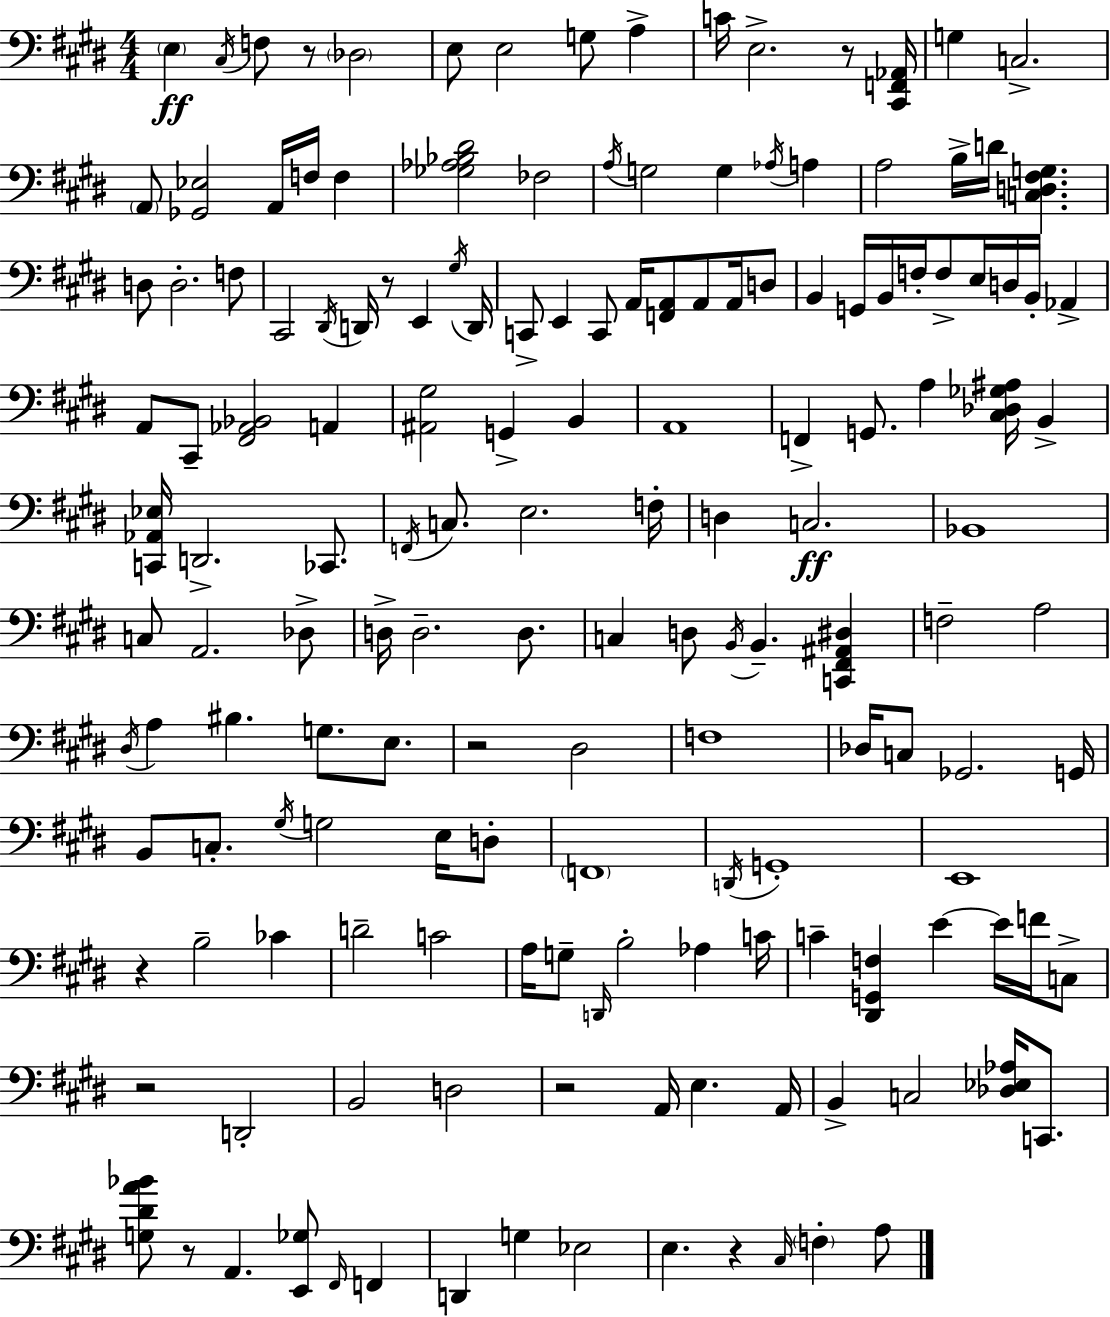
{
  \clef bass
  \numericTimeSignature
  \time 4/4
  \key e \major
  \parenthesize e4\ff \acciaccatura { cis16 } f8 r8 \parenthesize des2 | e8 e2 g8 a4-> | c'16 e2.-> r8 <cis, f, aes,>16 | g4 c2.-> | \break \parenthesize a,8 <ges, ees>2 a,16 f16 f4 | <ges aes bes dis'>2 fes2 | \acciaccatura { a16 } g2 g4 \acciaccatura { aes16 } a4 | a2 b16-> d'16 <c d fis g>4. | \break d8 d2.-. f8 | cis,2 \acciaccatura { dis,16 } d,16 r8 e,4 \acciaccatura { gis16 } d,16 | c,8-> e,4 c,8 a,16 <f, a,>8 a,8 a,16 d8 | b,4 g,16 b,16 f16-. f8-> e16 d16 b,16-. aes,4-> | \break a,8 cis,8-- <fis, aes, bes,>2 a,4 | <ais, gis>2 g,4-> b,4 | a,1 | f,4-> g,8. a4 <cis des ges ais>16 b,4-> | \break <c, aes, ees>16 d,2.-> ces,8. | \acciaccatura { f,16 } c8. e2. f16-. | d4 c2.\ff | bes,1 | \break c8 a,2. des8-> | d16-> d2.-- d8. | c4 d8 \acciaccatura { b,16 } b,4.-- <c, fis, ais, dis>4 | f2-- a2 | \break \acciaccatura { dis16 } a4 bis4. g8. e8. | r2 dis2 | f1 | des16 c8 ges,2. g,16 | \break b,8 c8.-. \acciaccatura { gis16 } g2 e16 d8-. | \parenthesize f,1 | \acciaccatura { d,16 } g,1-. | e,1 | \break r4 b2-- ces'4 | d'2-- c'2 | a16 g8-- \grace { d,16 } b2-. aes4 c'16 | c'4-- <dis, g, f>4 e'4~ e'16 f'16 c8-> | \break r2 d,2-. | b,2 d2 | r2 a,16 e4. a,16 | b,4-> c2 <des ees aes>16 c,8. | \break <g dis' a' bes'>8 r8 a,4. <e, ges>8 \grace { fis,16 } f,4 | d,4 g4 ees2 | e4. r4 \grace { cis16 } \parenthesize f4-. a8 | \bar "|."
}